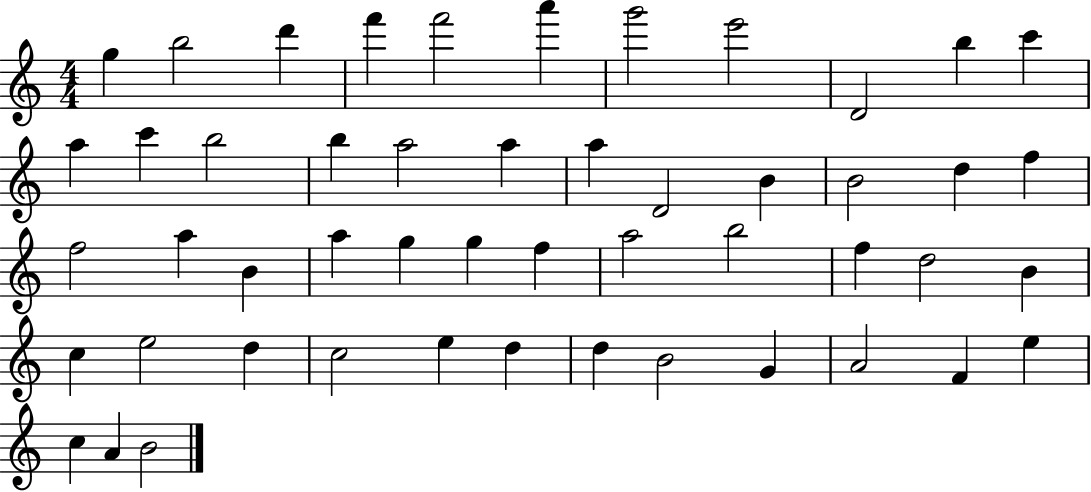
{
  \clef treble
  \numericTimeSignature
  \time 4/4
  \key c \major
  g''4 b''2 d'''4 | f'''4 f'''2 a'''4 | g'''2 e'''2 | d'2 b''4 c'''4 | \break a''4 c'''4 b''2 | b''4 a''2 a''4 | a''4 d'2 b'4 | b'2 d''4 f''4 | \break f''2 a''4 b'4 | a''4 g''4 g''4 f''4 | a''2 b''2 | f''4 d''2 b'4 | \break c''4 e''2 d''4 | c''2 e''4 d''4 | d''4 b'2 g'4 | a'2 f'4 e''4 | \break c''4 a'4 b'2 | \bar "|."
}